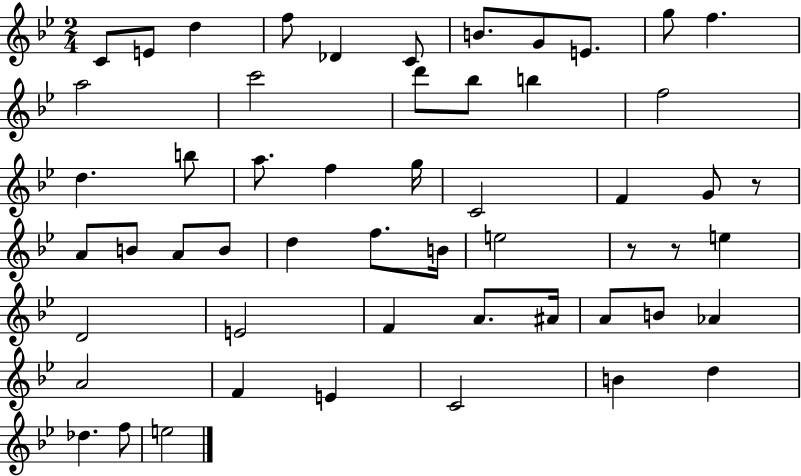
{
  \clef treble
  \numericTimeSignature
  \time 2/4
  \key bes \major
  c'8 e'8 d''4 | f''8 des'4 c'8 | b'8. g'8 e'8. | g''8 f''4. | \break a''2 | c'''2 | d'''8 bes''8 b''4 | f''2 | \break d''4. b''8 | a''8. f''4 g''16 | c'2 | f'4 g'8 r8 | \break a'8 b'8 a'8 b'8 | d''4 f''8. b'16 | e''2 | r8 r8 e''4 | \break d'2 | e'2 | f'4 a'8. ais'16 | a'8 b'8 aes'4 | \break a'2 | f'4 e'4 | c'2 | b'4 d''4 | \break des''4. f''8 | e''2 | \bar "|."
}